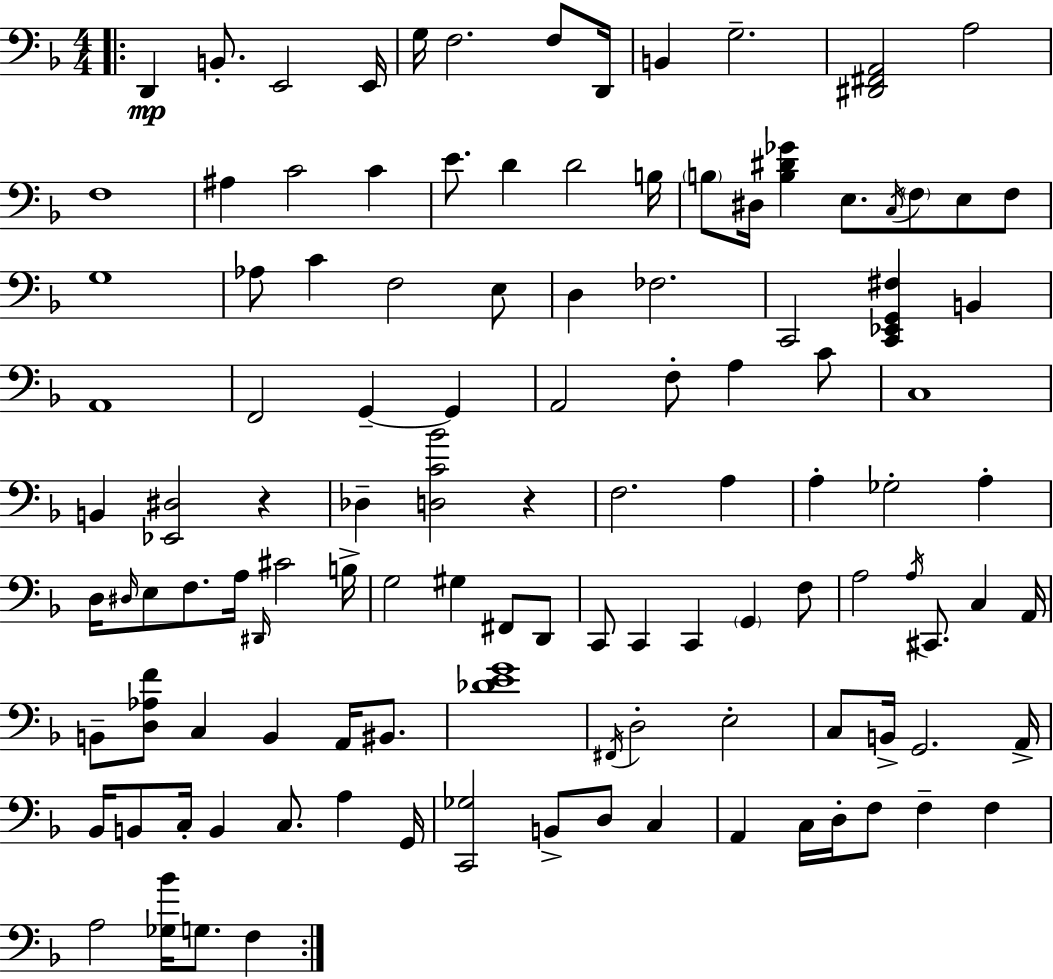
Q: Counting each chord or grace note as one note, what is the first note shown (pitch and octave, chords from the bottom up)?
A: D2